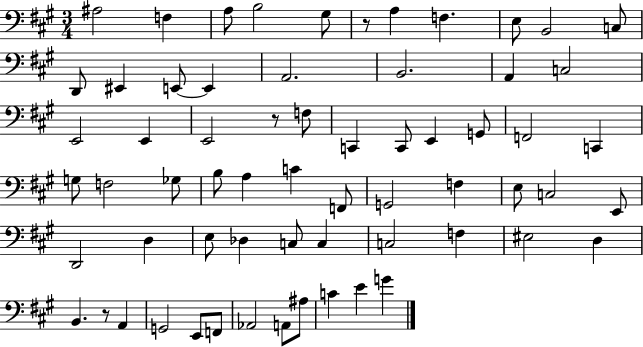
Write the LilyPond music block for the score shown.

{
  \clef bass
  \numericTimeSignature
  \time 3/4
  \key a \major
  ais2 f4 | a8 b2 gis8 | r8 a4 f4. | e8 b,2 c8 | \break d,8 eis,4 e,8~ e,4 | a,2. | b,2. | a,4 c2 | \break e,2 e,4 | e,2 r8 f8 | c,4 c,8 e,4 g,8 | f,2 c,4 | \break g8 f2 ges8 | b8 a4 c'4 f,8 | g,2 f4 | e8 c2 e,8 | \break d,2 d4 | e8 des4 c8 c4 | c2 f4 | eis2 d4 | \break b,4. r8 a,4 | g,2 e,8 f,8 | aes,2 a,8 ais8 | c'4 e'4 g'4 | \break \bar "|."
}